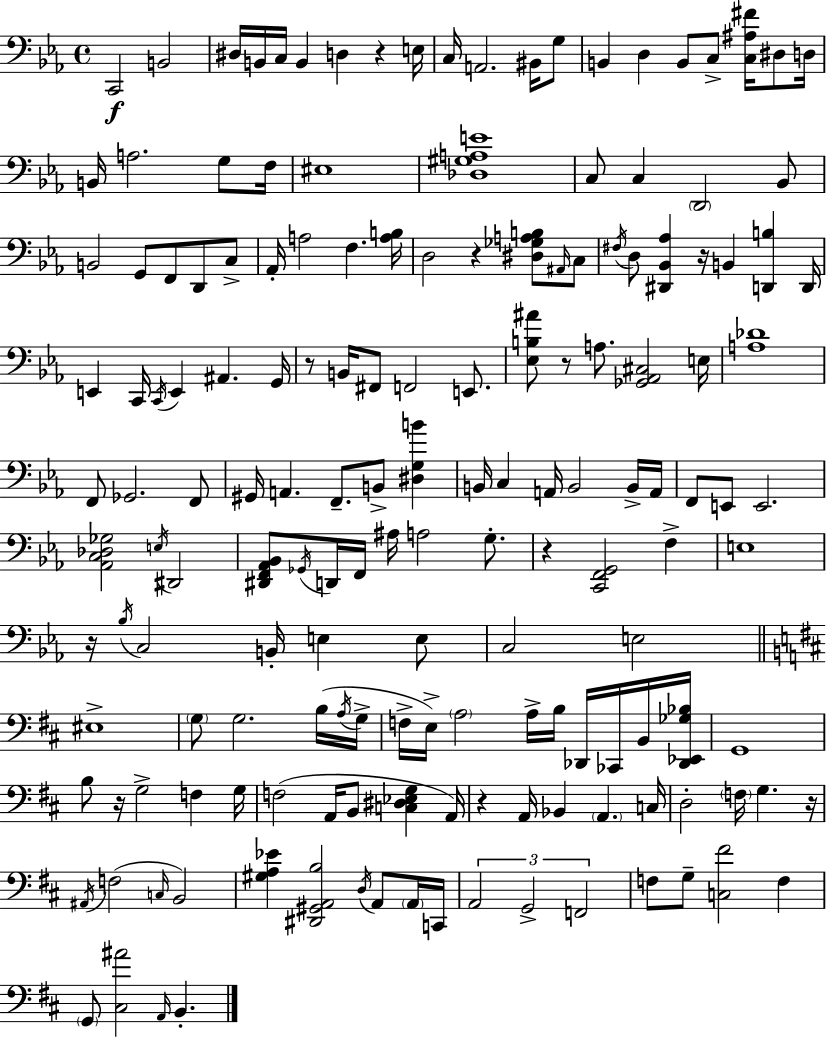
C2/h B2/h D#3/s B2/s C3/s B2/q D3/q R/q E3/s C3/s A2/h. B#2/s G3/e B2/q D3/q B2/e C3/e [C3,A#3,F#4]/s D#3/e D3/s B2/s A3/h. G3/e F3/s E#3/w [Db3,G#3,A3,E4]/w C3/e C3/q D2/h Bb2/e B2/h G2/e F2/e D2/e C3/e Ab2/s A3/h F3/q. [A3,B3]/s D3/h R/q [D#3,Gb3,A3,B3]/e {A#2/s} C3/e {F#3/s} D3/e [D#2,Bb2,Ab3]/q R/s B2/q [D2,B3]/q D2/s E2/q C2/s {C2/s} E2/q A#2/q. G2/s R/e B2/s F#2/e F2/h E2/e. [Eb3,B3,A#4]/e R/e A3/e. [Gb2,Ab2,C#3]/h E3/s [A3,Db4]/w F2/e Gb2/h. F2/e G#2/s A2/q. F2/e. B2/e [D#3,G3,B4]/q B2/s C3/q A2/s B2/h B2/s A2/s F2/e E2/e E2/h. [Ab2,C3,Db3,Gb3]/h {E3/s} D#2/h [D#2,F2,Ab2,Bb2]/e {Gb2/s} D2/s F2/s A#3/s A3/h G3/e. R/q [C2,F2,G2]/h F3/q E3/w R/s {Bb3/s} C3/h B2/s E3/q E3/e C3/h E3/h E#3/w G3/e G3/h. B3/s {A3/s} G3/s F3/s E3/s A3/h A3/s B3/s Db2/s Cb2/s B2/s [Db2,Eb2,Gb3,Bb3]/s G2/w B3/e R/s G3/h F3/q G3/s F3/h A2/s B2/e [C3,D#3,Eb3,G3]/q A2/s R/q A2/s Bb2/q A2/q. C3/s D3/h F3/s G3/q. R/s {A#2/s} F3/h {C3/s} B2/h [G#3,A3,Eb4]/q [D#2,G#2,A2,B3]/h {D3/s} A2/e A2/s C2/s 3(A2/h G2/h F2/h) F3/e G3/e [C3,F#4]/h F3/q G2/e [C#3,A#4]/h {A2/s} B2/q.